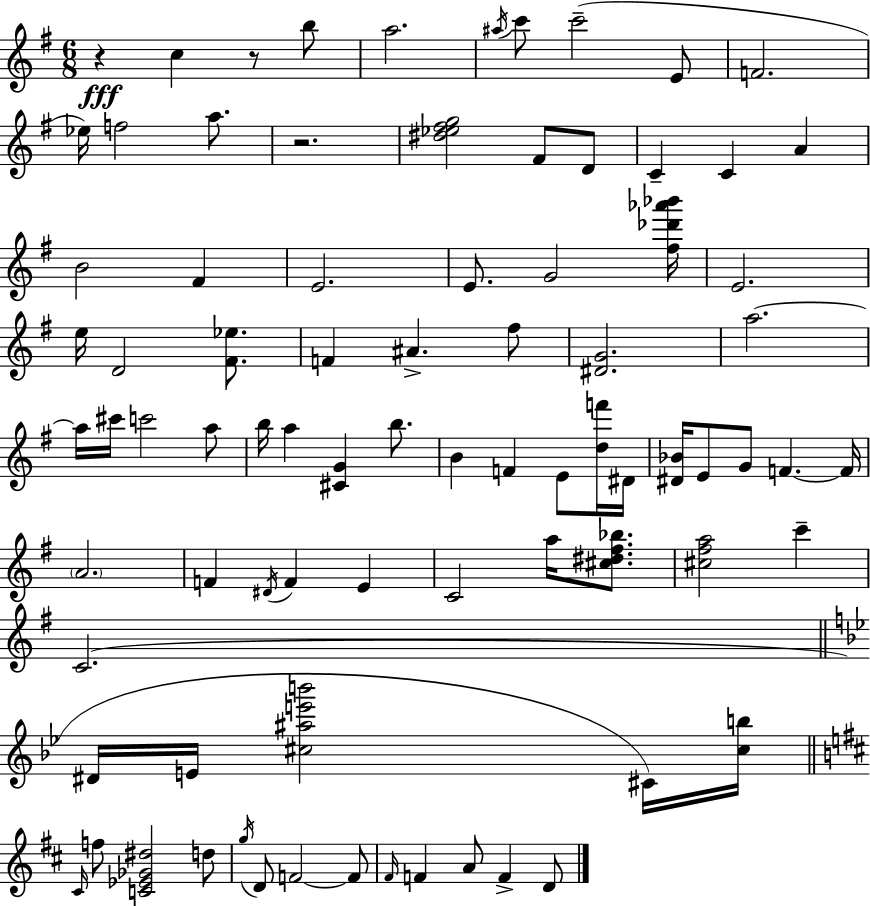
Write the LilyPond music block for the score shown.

{
  \clef treble
  \numericTimeSignature
  \time 6/8
  \key g \major
  r4\fff c''4 r8 b''8 | a''2. | \acciaccatura { ais''16 } c'''8 c'''2--( e'8 | f'2. | \break ees''16) f''2 a''8. | r2. | <dis'' ees'' fis'' g''>2 fis'8 d'8 | c'4-- c'4 a'4 | \break b'2 fis'4 | e'2. | e'8. g'2 <fis'' des''' aes''' bes'''>16 | e'2. | \break e''16 d'2 <fis' ees''>8. | f'4 ais'4.-> fis''8 | <dis' g'>2. | a''2.~ | \break a''16 cis'''16 c'''2 a''8 | b''16 a''4 <cis' g'>4 b''8. | b'4 f'4 e'8 <d'' f'''>16 dis'16 | <dis' bes'>16 e'8 g'8 f'4.~ f'16 | \break \parenthesize a'2. | f'4 \acciaccatura { dis'16 } f'4 e'4 | c'2 a''16 <cis'' dis'' fis'' bes''>8. | <cis'' fis'' a''>2 c'''4-- | \break c'2.( | \bar "||" \break \key bes \major dis'16 e'16 <cis'' ais'' e''' b'''>2 cis'16) <cis'' b''>16 | \bar "||" \break \key d \major \grace { cis'16 } f''8 <c' ees' ges' dis''>2 d''8 | \acciaccatura { g''16 } d'8 f'2~ f'8 | \grace { fis'16 } f'4 a'8 f'4-> d'8 | \bar "|."
}